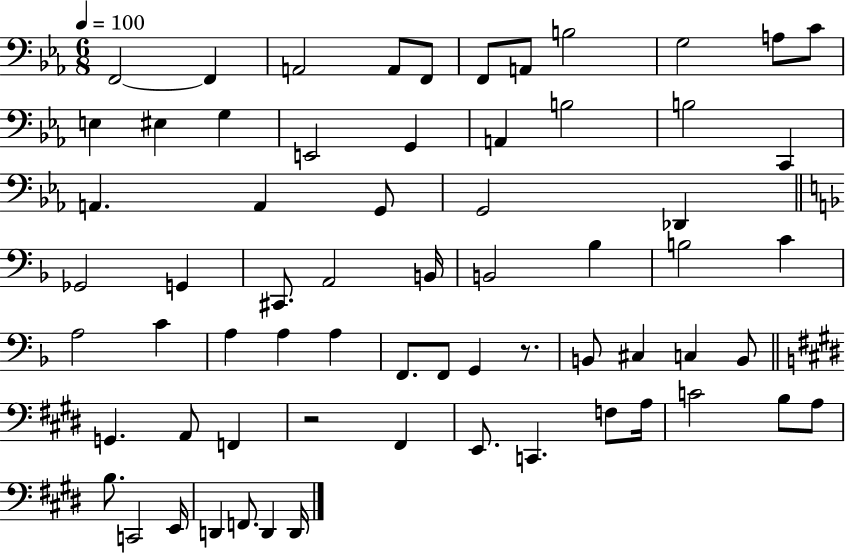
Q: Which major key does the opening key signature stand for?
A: Eb major